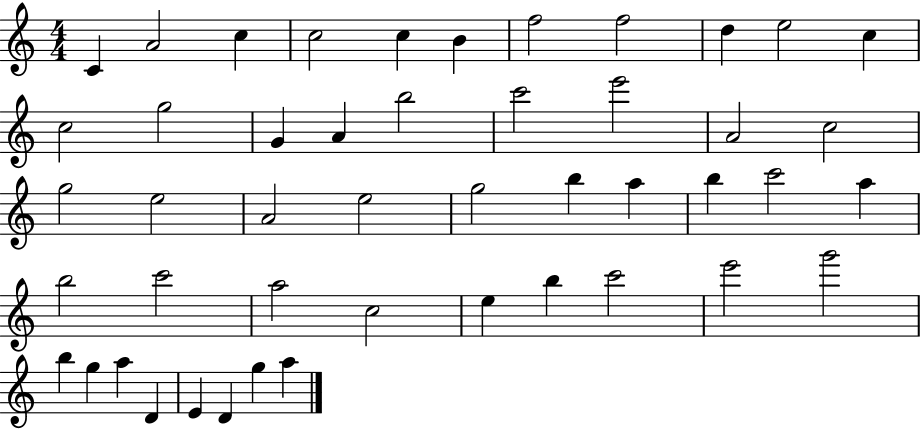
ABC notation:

X:1
T:
M:4/4
L:1/8
K:C
C2 A4 c2 | c4 c2 B2 | f4 f4 | d2 e4 c2 |
c4 g4 | G2 A2 b4 | c'4 e'4 | A4 c4 |
g4 e4 | A4 e4 | g4 b2 a2 | b2 c'4 a2 |
b4 c'4 | a4 c4 | e2 b2 c'4 | e'4 g'4 |
b2 g2 a2 D2 | E2 D2 g2 a2 |]